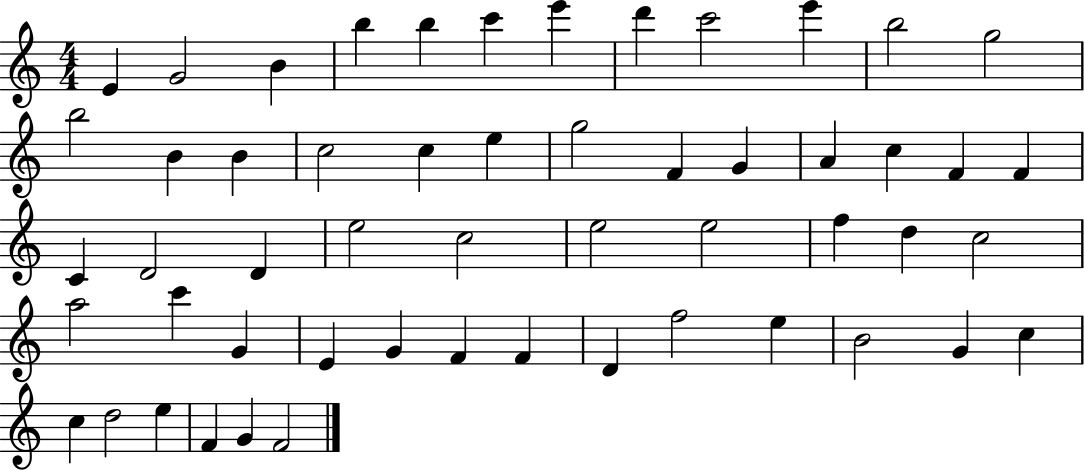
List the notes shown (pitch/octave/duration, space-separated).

E4/q G4/h B4/q B5/q B5/q C6/q E6/q D6/q C6/h E6/q B5/h G5/h B5/h B4/q B4/q C5/h C5/q E5/q G5/h F4/q G4/q A4/q C5/q F4/q F4/q C4/q D4/h D4/q E5/h C5/h E5/h E5/h F5/q D5/q C5/h A5/h C6/q G4/q E4/q G4/q F4/q F4/q D4/q F5/h E5/q B4/h G4/q C5/q C5/q D5/h E5/q F4/q G4/q F4/h